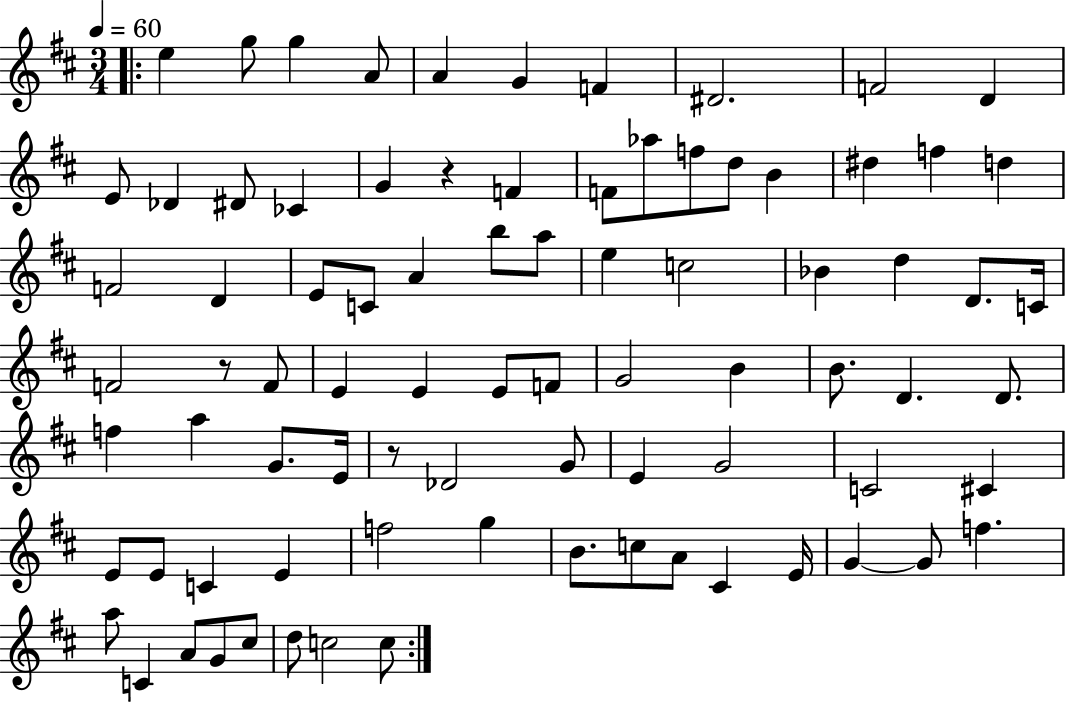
{
  \clef treble
  \numericTimeSignature
  \time 3/4
  \key d \major
  \tempo 4 = 60
  \repeat volta 2 { \bar ".|:" e''4 g''8 g''4 a'8 | a'4 g'4 f'4 | dis'2. | f'2 d'4 | \break e'8 des'4 dis'8 ces'4 | g'4 r4 f'4 | f'8 aes''8 f''8 d''8 b'4 | dis''4 f''4 d''4 | \break f'2 d'4 | e'8 c'8 a'4 b''8 a''8 | e''4 c''2 | bes'4 d''4 d'8. c'16 | \break f'2 r8 f'8 | e'4 e'4 e'8 f'8 | g'2 b'4 | b'8. d'4. d'8. | \break f''4 a''4 g'8. e'16 | r8 des'2 g'8 | e'4 g'2 | c'2 cis'4 | \break e'8 e'8 c'4 e'4 | f''2 g''4 | b'8. c''8 a'8 cis'4 e'16 | g'4~ g'8 f''4. | \break a''8 c'4 a'8 g'8 cis''8 | d''8 c''2 c''8 | }
}